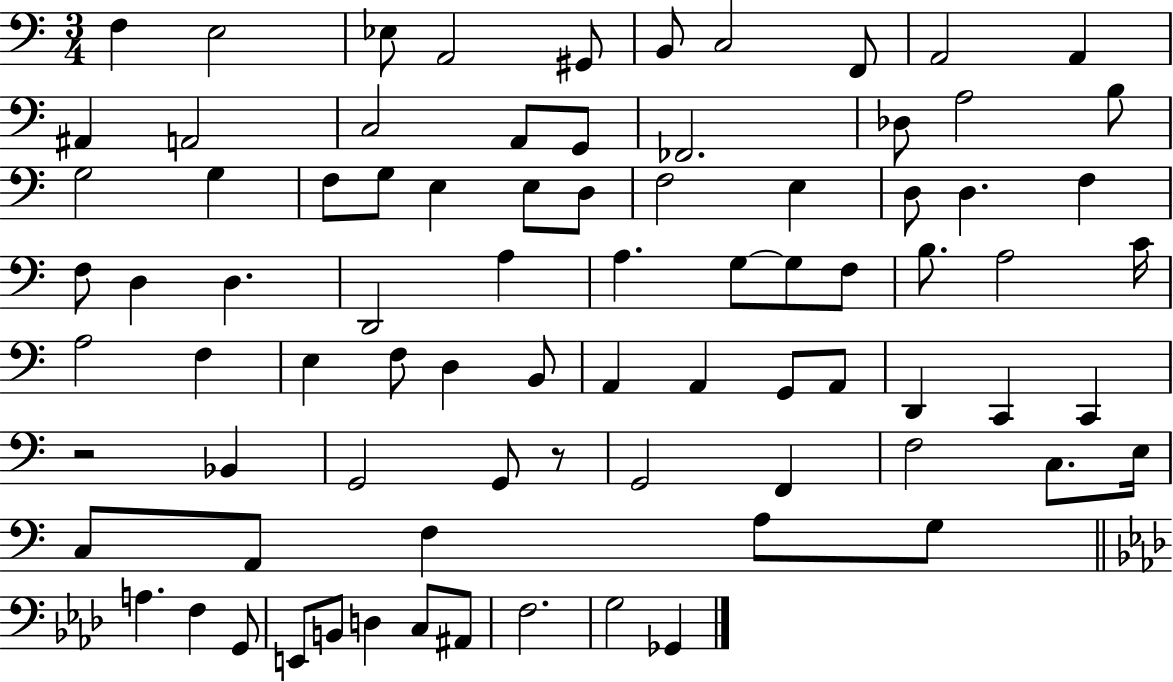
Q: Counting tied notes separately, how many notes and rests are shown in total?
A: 82